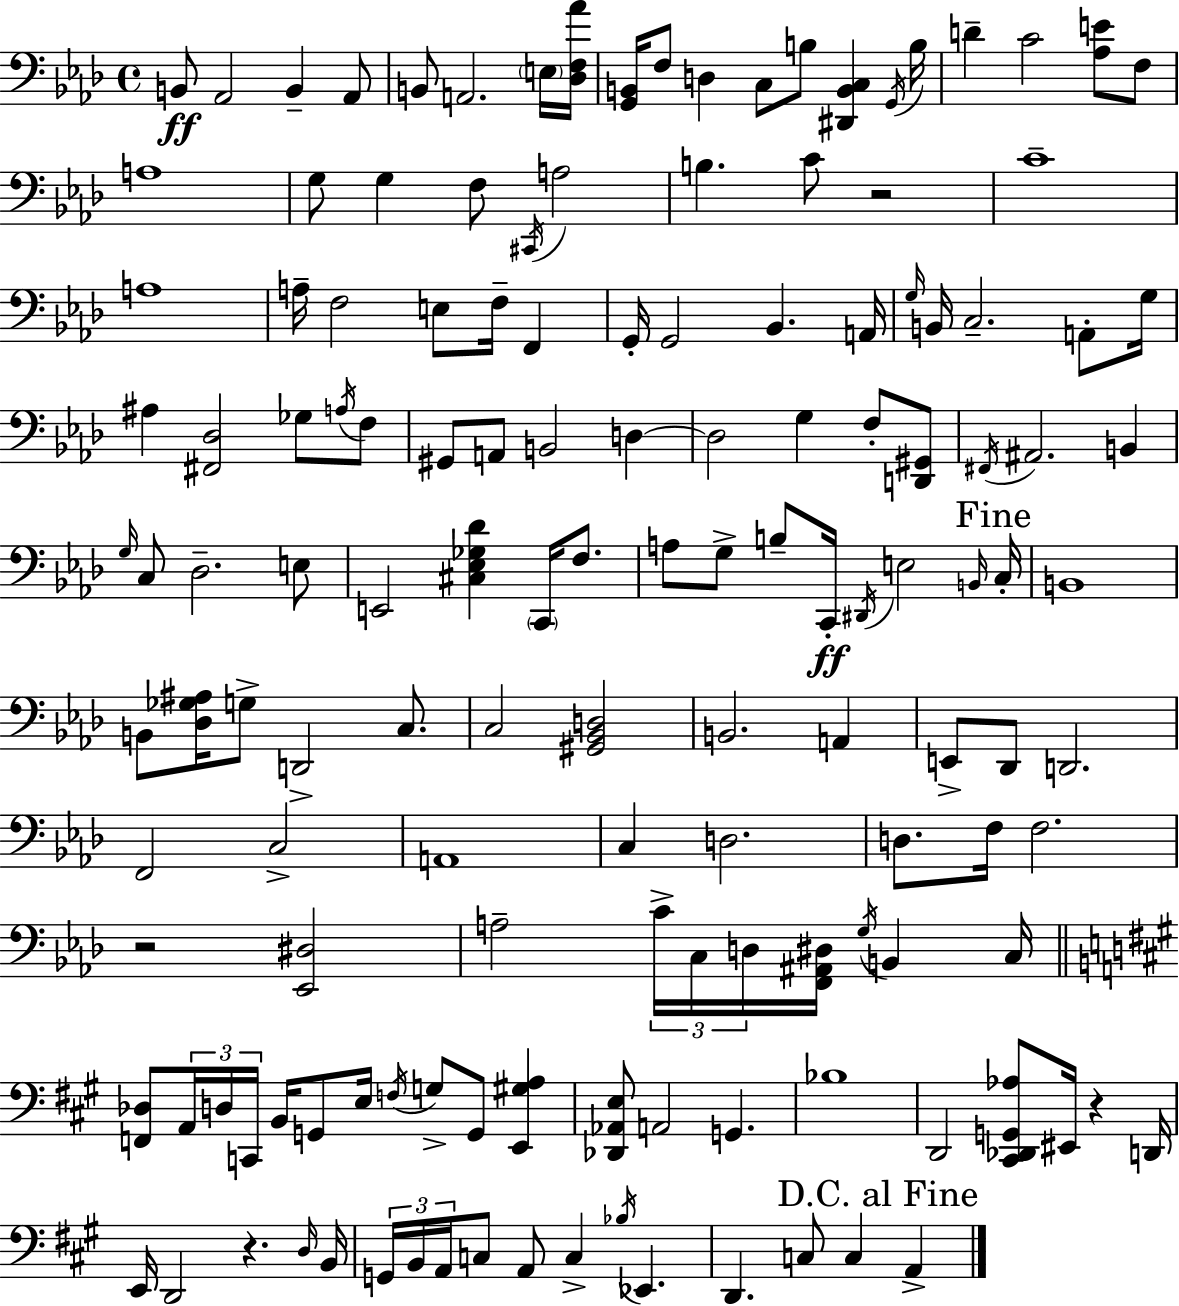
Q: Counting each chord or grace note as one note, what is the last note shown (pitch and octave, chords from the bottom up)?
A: A2